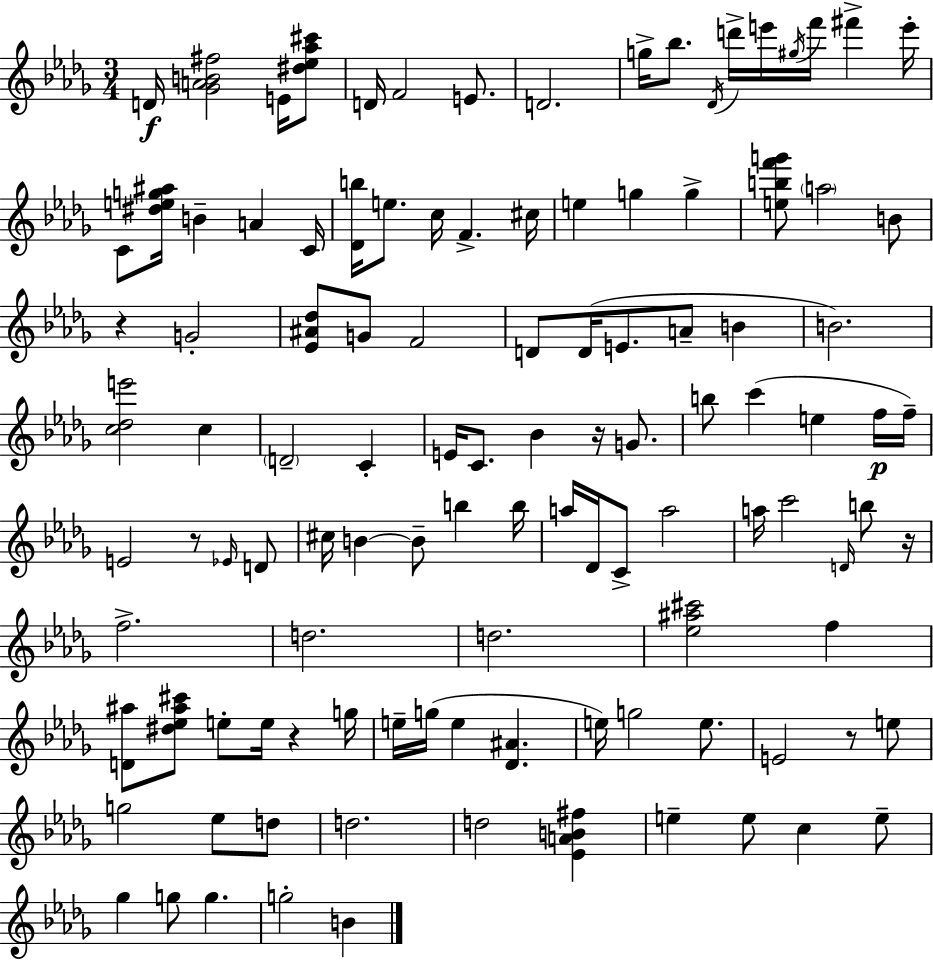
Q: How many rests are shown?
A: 6